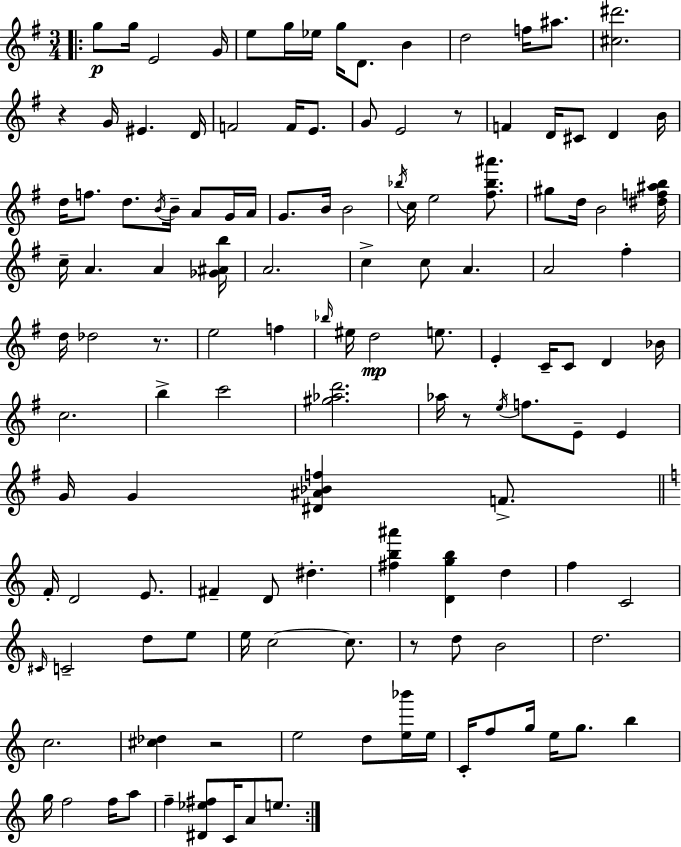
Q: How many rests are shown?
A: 6